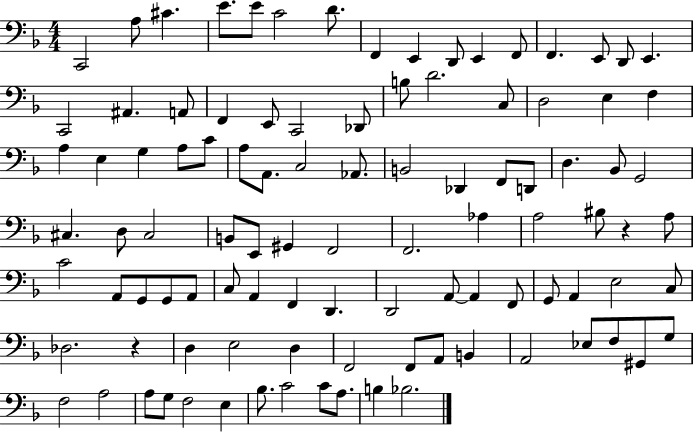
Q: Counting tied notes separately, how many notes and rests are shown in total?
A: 101